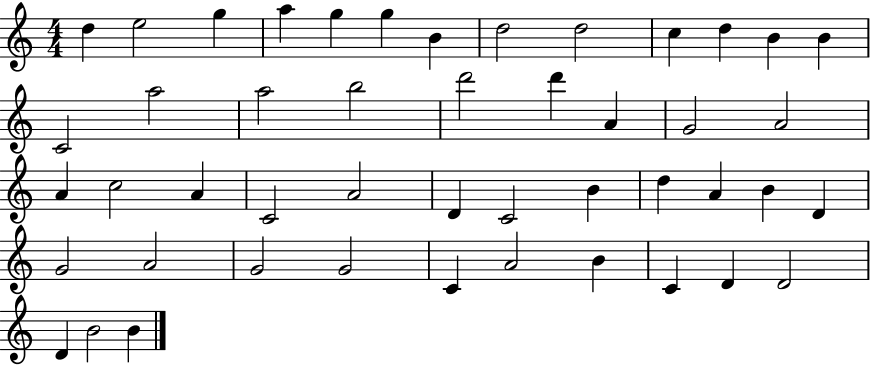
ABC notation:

X:1
T:
M:4/4
L:1/8
K:C
d2 e4 g2 | a2 g2 g2 B2 | d4 d4 | c2 d2 B2 B2 |
C4 a4 | a4 b4 | d'4 d'2 A2 | G4 A4 |
A2 c4 A2 | C4 A4 | D2 C4 B2 | d2 A2 B2 D2 |
G4 A4 | G4 G4 | C2 A4 B2 | C2 D2 D4 |
D2 B4 B2 |]